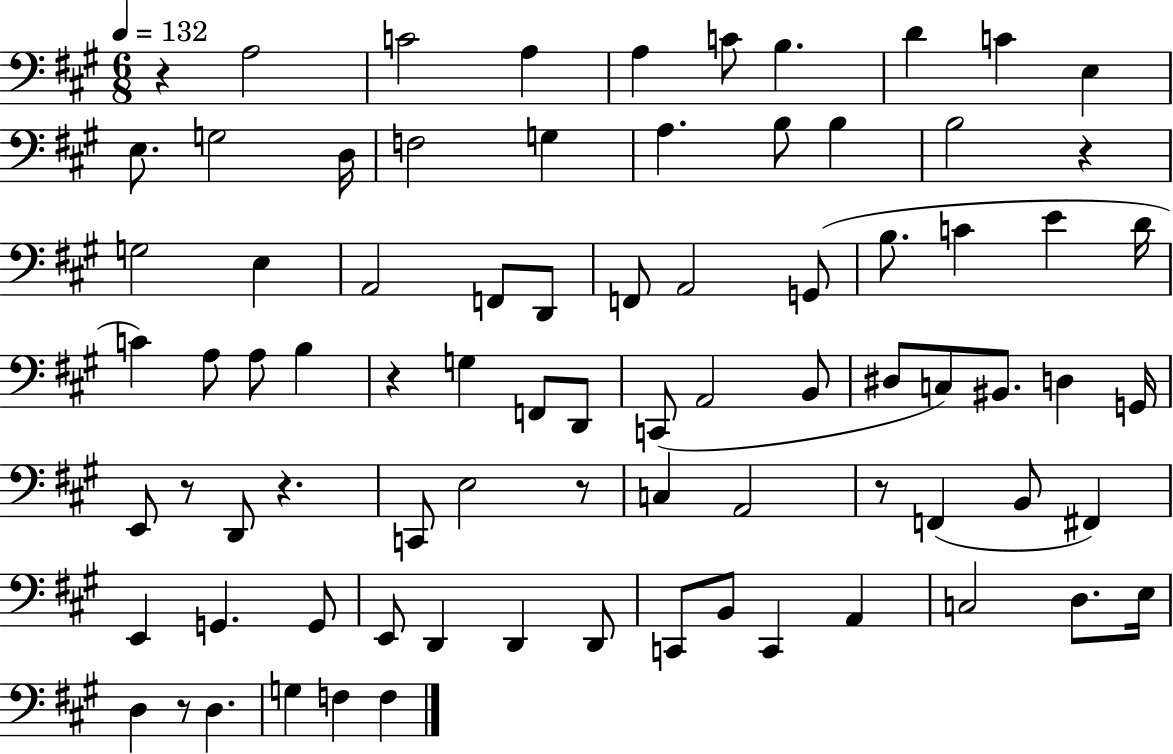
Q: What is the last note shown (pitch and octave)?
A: F3